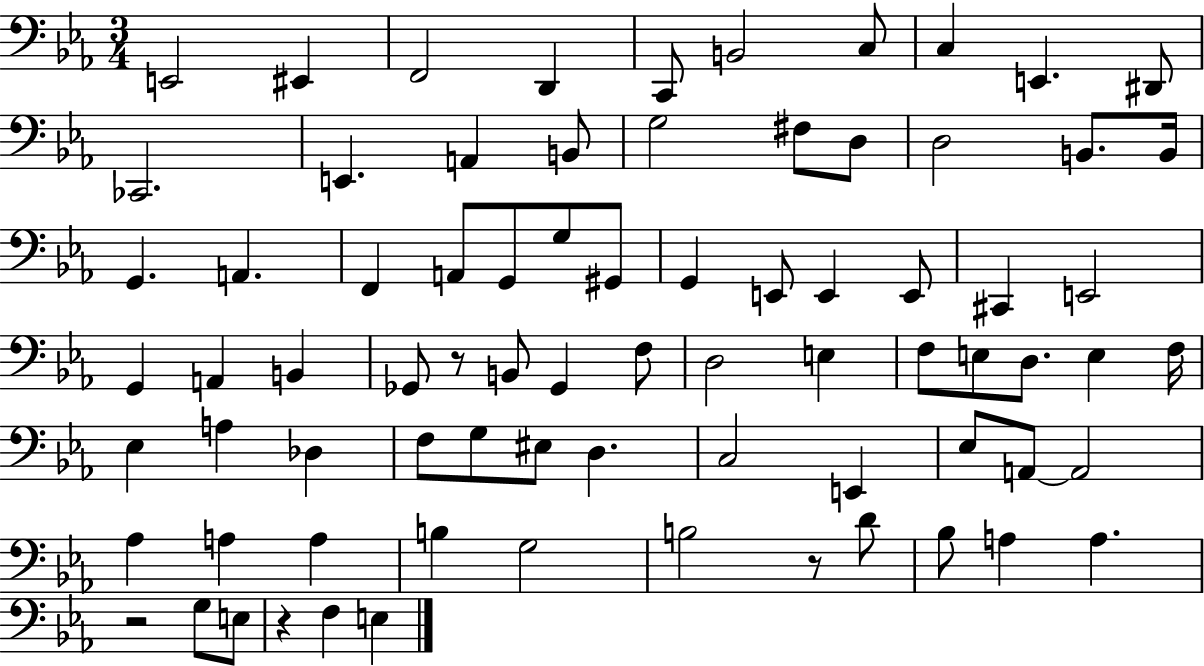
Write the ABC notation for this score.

X:1
T:
M:3/4
L:1/8
K:Eb clef=bass
=E,,4 ^E,,2 | F,,4 D,,2 | C,, =B,,4 C, | C,2 =E,,3 ^D,, |
_C,,6 | =E,,3 =A,,2 =B,, | G,4 ^F, D, | D,4 =B,,3/2 =B,,/2 |
G,,3 =A,,3 | F,,2 =A,, G,, G, ^G,, | G,,2 =E,, =E,,2 =E,, | ^C,,2 =E,,4 |
G,,2 =A,,2 =B,,2 | _G,, z =B,, _G,,2 F, | D,4 =E,2 | F, =E, D,3/2 =E,2 F,/2 |
E,2 =A,2 _D,2 | F, G, ^E, D,3 | C,4 =E,,2 | E, =A,,- =A,,4 |
A,2 =A,2 =A,2 | =B,2 G,4 | =B,4 z D | B, =A,2 =A,3 |
z4 G, =E, | z2 F,2 =E,2 |]